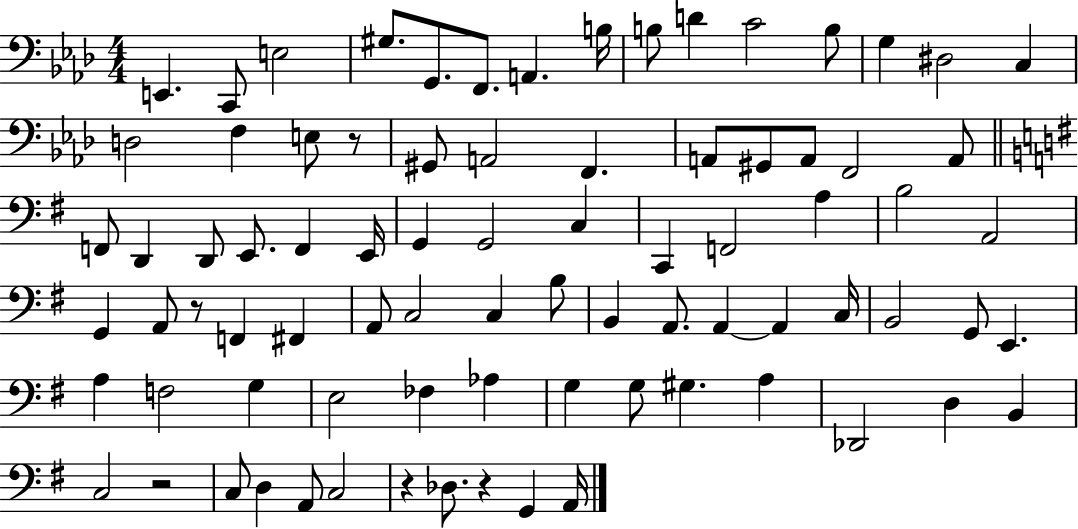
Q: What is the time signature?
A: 4/4